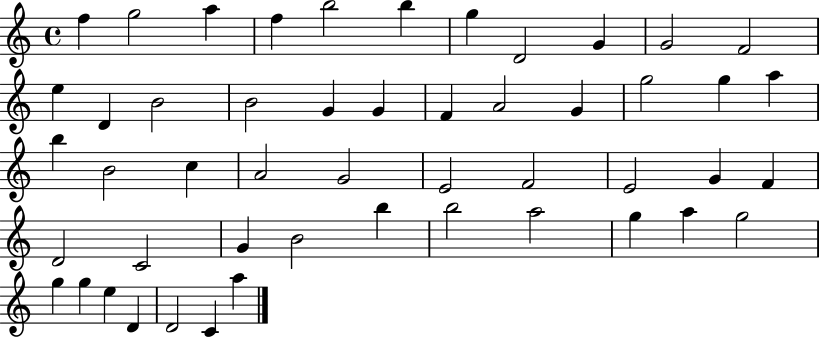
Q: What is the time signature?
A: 4/4